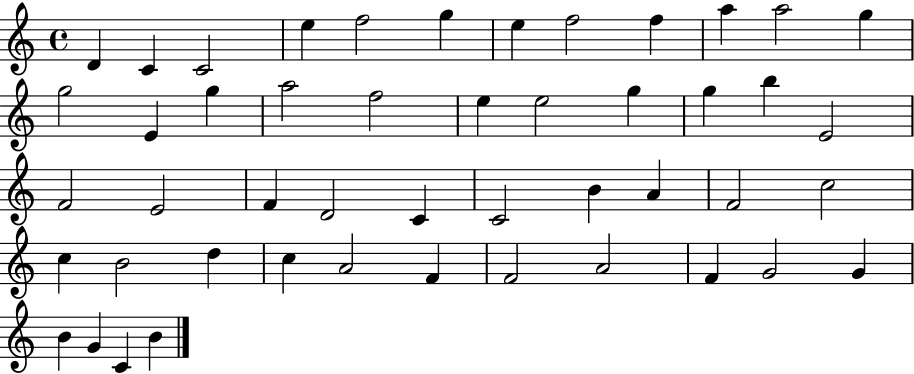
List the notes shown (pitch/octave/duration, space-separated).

D4/q C4/q C4/h E5/q F5/h G5/q E5/q F5/h F5/q A5/q A5/h G5/q G5/h E4/q G5/q A5/h F5/h E5/q E5/h G5/q G5/q B5/q E4/h F4/h E4/h F4/q D4/h C4/q C4/h B4/q A4/q F4/h C5/h C5/q B4/h D5/q C5/q A4/h F4/q F4/h A4/h F4/q G4/h G4/q B4/q G4/q C4/q B4/q